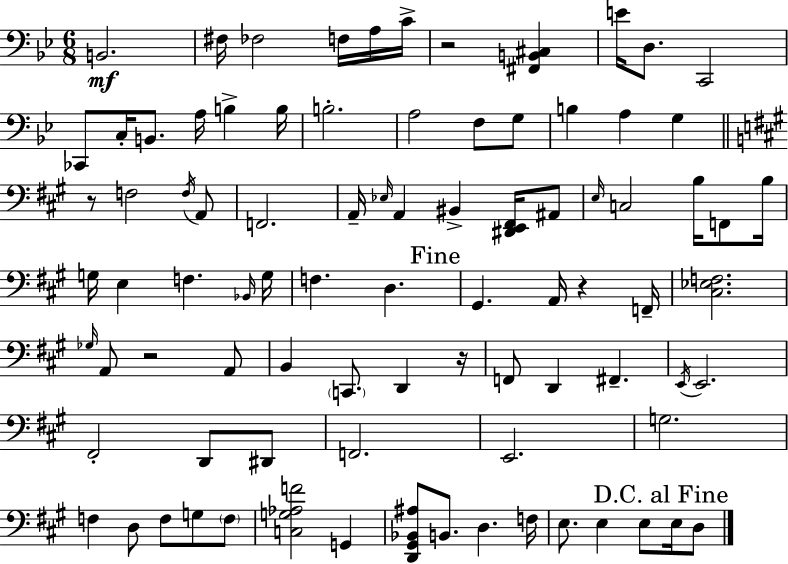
{
  \clef bass
  \numericTimeSignature
  \time 6/8
  \key bes \major
  b,2.\mf | fis16 fes2 f16 a16 c'16-> | r2 <fis, b, cis>4 | e'16 d8. c,2 | \break ces,8 c16-. b,8. a16 b4-> b16 | b2.-. | a2 f8 g8 | b4 a4 g4 | \break \bar "||" \break \key a \major r8 f2 \acciaccatura { f16 } a,8 | f,2. | a,16-- \grace { ees16 } a,4 bis,4-> <dis, e, fis,>16 ais,8 | \grace { e16 } c2 b16 f,8 b16 | \break g16 e4 f4. \grace { bes,16 } g16 | f4. d4. | \once \override Score.RehearsalMark.break-visibility = #begin-of-line-invisible \once \override Score.RehearsalMark.self-alignment-X = #RIGHT \mark "Fine" gis,4. a,16 r4 f,16-- | <cis ees f>2. | \break \grace { ges16 } a,8 r2 a,8 | b,4 \parenthesize c,8. d,4 r16 | f,8 d,4 fis,4.-- | \acciaccatura { e,16 } e,2. | \break fis,2-. d,8 dis,8 | f,2. | e,2. | g2. | \break f4 d8 f8 g8 \parenthesize f8 | <c g aes f'>2 g,4 | <d, gis, bes, ais>8 b,8. d4. f16 | e8. e4 e8 e16 d8 | \break \once \override Score.RehearsalMark.break-visibility = #begin-of-line-invisible \once \override Score.RehearsalMark.self-alignment-X = #RIGHT \mark "D.C. al Fine" \bar "|."
}